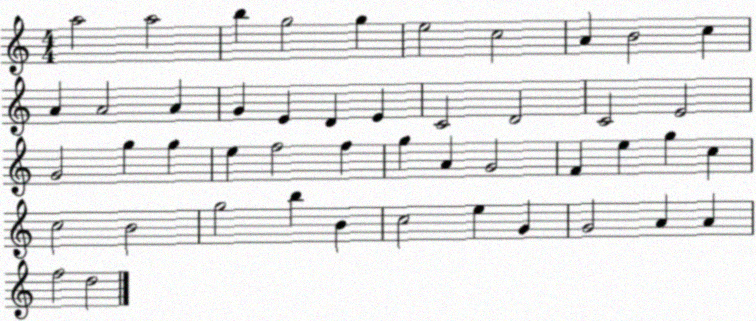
X:1
T:
M:4/4
L:1/8
K:C
a4 a4 | b2 g4 g2 | e4 c4 | A2 B4 c2 |
A2 A4 A2 | G2 E2 D2 E2 | C4 D4 | C4 E4 |
G4 g2 g2 | e2 f4 f2 | g2 A2 G4 | F2 e2 g2 c2 |
c4 B4 | g4 b2 B2 | c4 e2 G2 | G4 A2 A2 |
f4 d4 |]